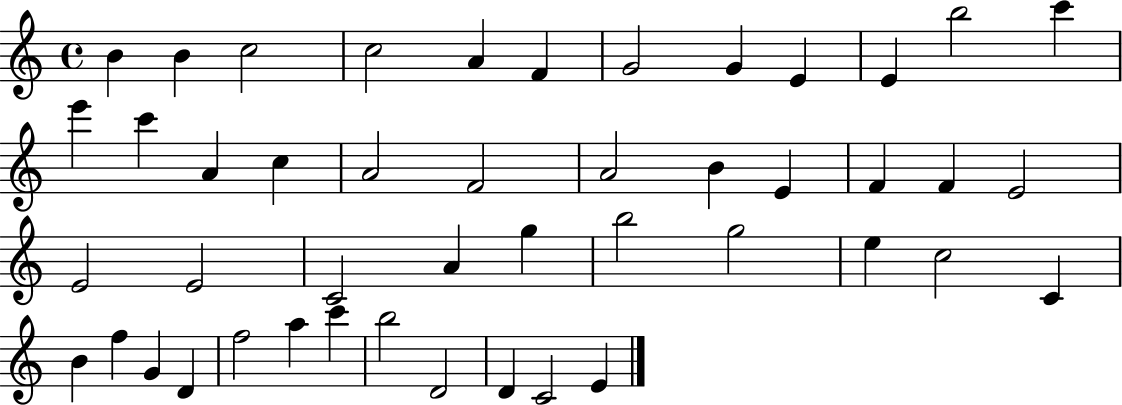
B4/q B4/q C5/h C5/h A4/q F4/q G4/h G4/q E4/q E4/q B5/h C6/q E6/q C6/q A4/q C5/q A4/h F4/h A4/h B4/q E4/q F4/q F4/q E4/h E4/h E4/h C4/h A4/q G5/q B5/h G5/h E5/q C5/h C4/q B4/q F5/q G4/q D4/q F5/h A5/q C6/q B5/h D4/h D4/q C4/h E4/q